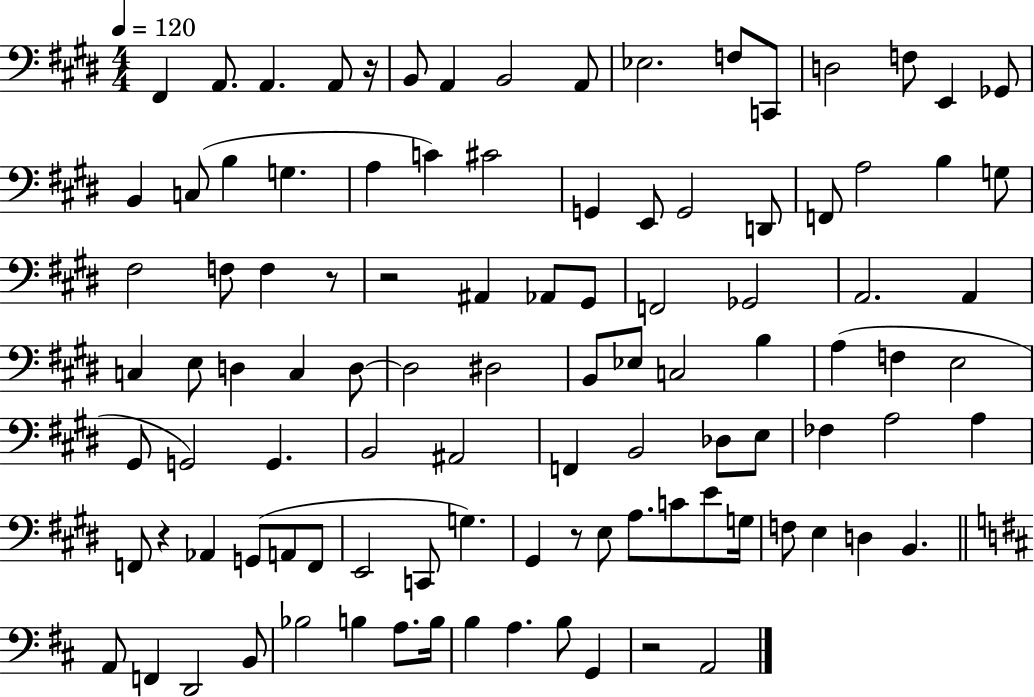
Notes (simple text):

F#2/q A2/e. A2/q. A2/e R/s B2/e A2/q B2/h A2/e Eb3/h. F3/e C2/e D3/h F3/e E2/q Gb2/e B2/q C3/e B3/q G3/q. A3/q C4/q C#4/h G2/q E2/e G2/h D2/e F2/e A3/h B3/q G3/e F#3/h F3/e F3/q R/e R/h A#2/q Ab2/e G#2/e F2/h Gb2/h A2/h. A2/q C3/q E3/e D3/q C3/q D3/e D3/h D#3/h B2/e Eb3/e C3/h B3/q A3/q F3/q E3/h G#2/e G2/h G2/q. B2/h A#2/h F2/q B2/h Db3/e E3/e Fb3/q A3/h A3/q F2/e R/q Ab2/q G2/e A2/e F2/e E2/h C2/e G3/q. G#2/q R/e E3/e A3/e. C4/e E4/e G3/s F3/e E3/q D3/q B2/q. A2/e F2/q D2/h B2/e Bb3/h B3/q A3/e. B3/s B3/q A3/q. B3/e G2/q R/h A2/h